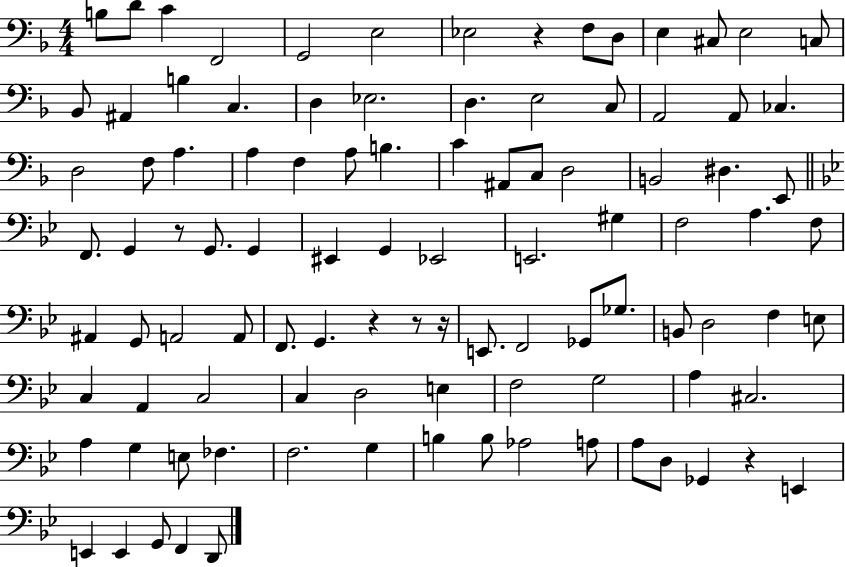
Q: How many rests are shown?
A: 6